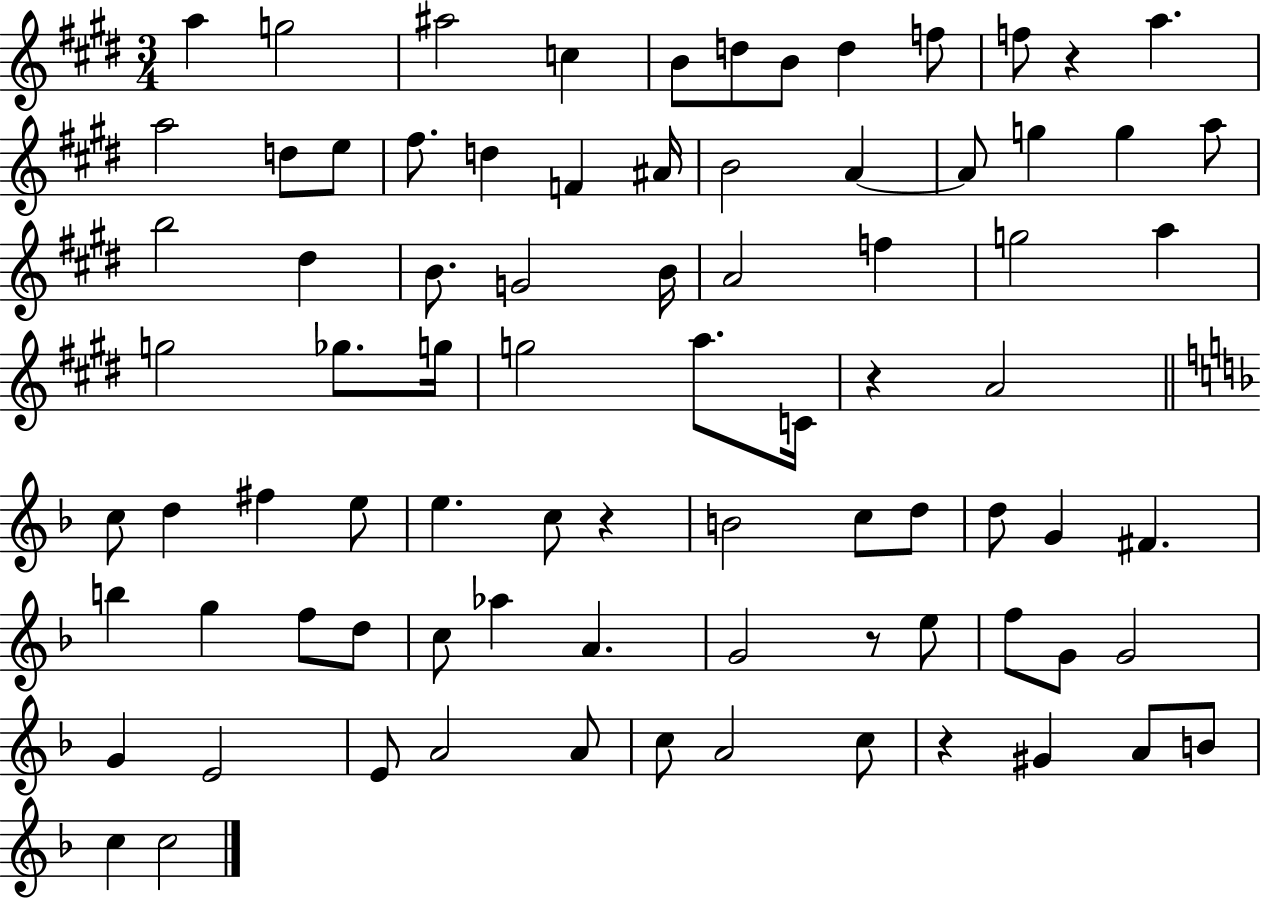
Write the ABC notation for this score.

X:1
T:
M:3/4
L:1/8
K:E
a2 =g4 | ^a4 =c2 | B =d B =d2 =f | =f z2 a3 |
a4 =d e | f3/2 =d2 =F2 ^A/2 | B4 A2- | A =g2 =g2 a |
b4 d2 | B3/2 =G4 B/2 | A4 =f2 | =g4 a2 |
=g4 _g3/2 =g/2 | =g4 a3/2 =C/2 | z2 A4 ||
K:Dm
c d2 ^f2 e | e3 c z2 | =B4 c d | d G2 ^F3 |
=b2 g2 f d | c _a2 =A3 | G4 z e | f G G4 |
G2 E4 | E A4 A | c A4 c | z2 ^G2 A =B |
c2 c4 |]